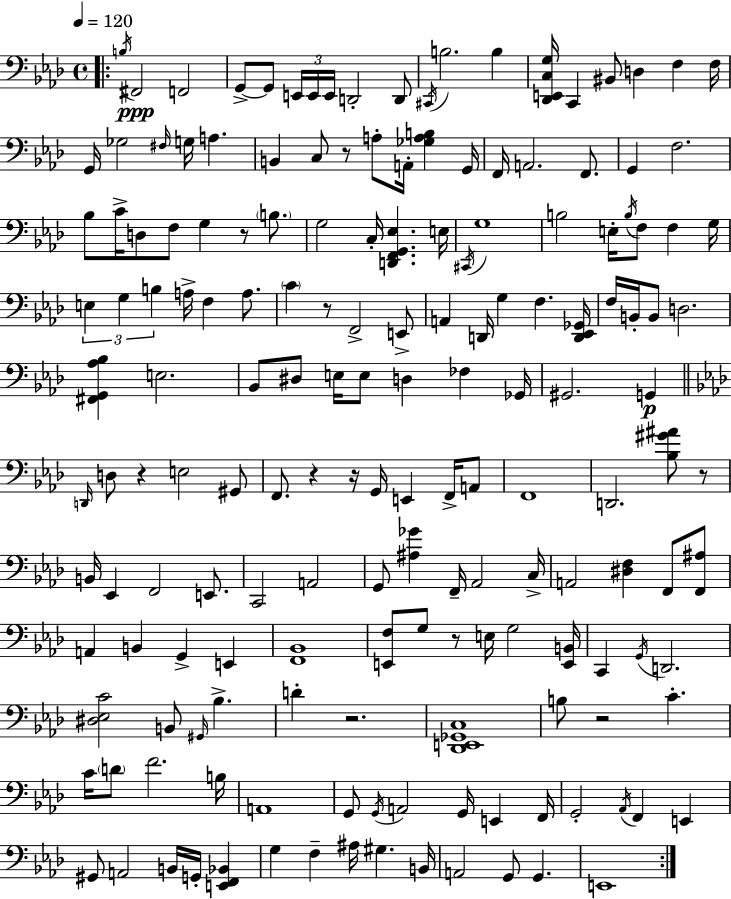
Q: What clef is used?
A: bass